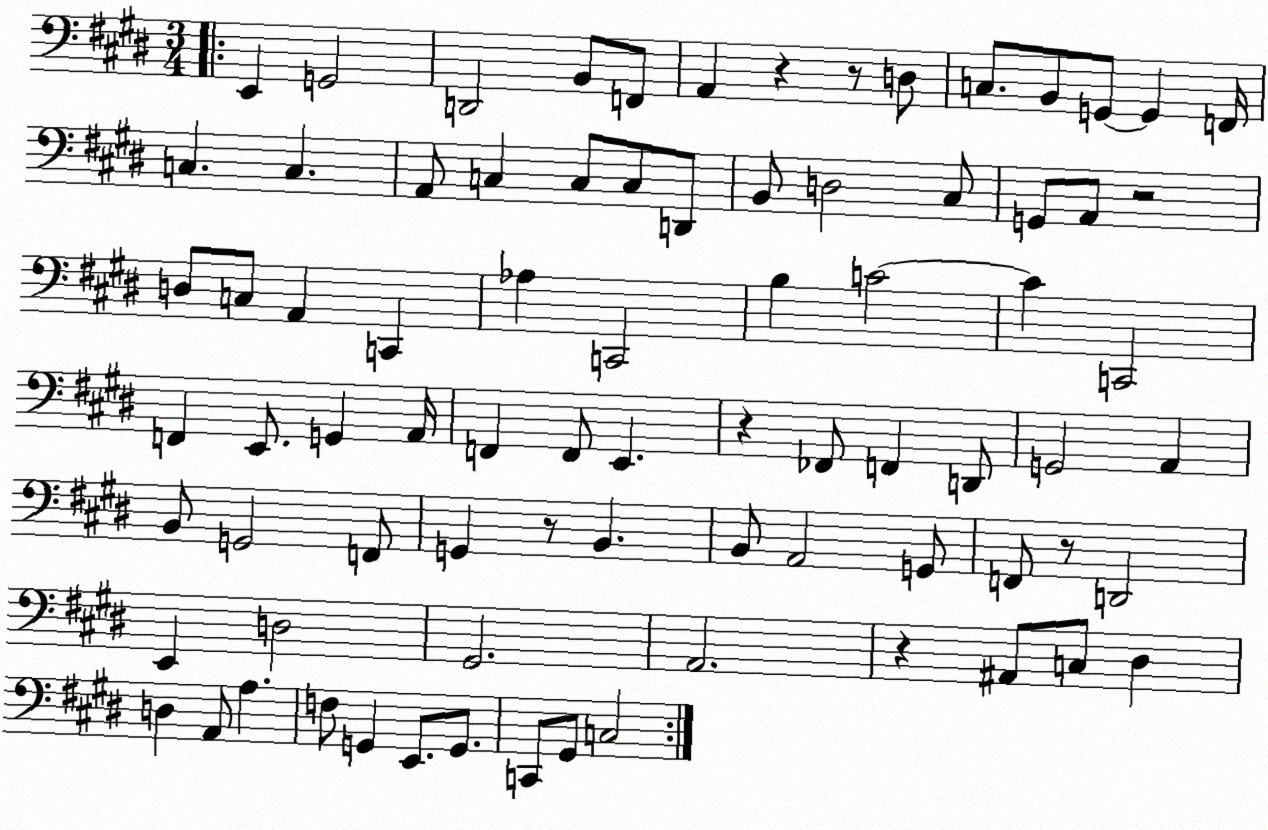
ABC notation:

X:1
T:
M:3/4
L:1/8
K:E clef=bass
|: E,,2 =G,,4 | =D,,4 B,, =F,, | A,,2 z2 z =D, | =C,3/2 B,, =G,,- =G,,2 =F,,/2 |
=C,3 =C,3 | A,, =C,2 =C, =C, =D,, | B,, =D,4 C, | =G,, A,, z4 |
=D, =C, A,,2 =C,,2 | _A,2 =C,,4 | B,2 =C4- | =C2 =C,,4 |
=F,,2 E,,3/2 =G,,2 A,,/2 | =F,,2 =F,, E,,3 | z2 _F,, =F,,2 =D,, | =G,,4 A,,2 |
B,, =G,,4 =F,, | =G,,2 z B,,3 | B,, A,,4 =G,, | =F,, z =D,,4 |
E,,2 =D,4 | G,,6 | A,,6 | z2 ^A,, =C, D,2 |
=D,2 A,, A,3 | =F, =G,,2 E,,3/2 =G,,3/2 | =C,, G,, =C,4 :|